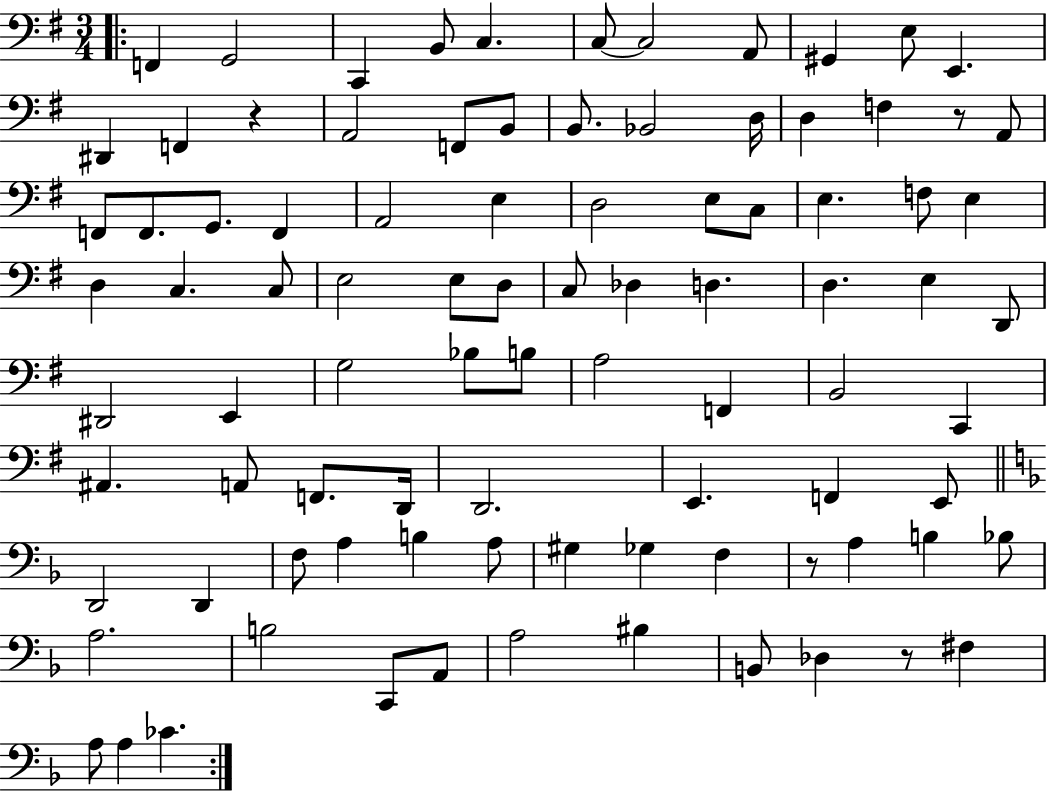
{
  \clef bass
  \numericTimeSignature
  \time 3/4
  \key g \major
  \repeat volta 2 { \bar ".|:" f,4 g,2 | c,4 b,8 c4. | c8~ c2 a,8 | gis,4 e8 e,4. | \break dis,4 f,4 r4 | a,2 f,8 b,8 | b,8. bes,2 d16 | d4 f4 r8 a,8 | \break f,8 f,8. g,8. f,4 | a,2 e4 | d2 e8 c8 | e4. f8 e4 | \break d4 c4. c8 | e2 e8 d8 | c8 des4 d4. | d4. e4 d,8 | \break dis,2 e,4 | g2 bes8 b8 | a2 f,4 | b,2 c,4 | \break ais,4. a,8 f,8. d,16 | d,2. | e,4. f,4 e,8 | \bar "||" \break \key f \major d,2 d,4 | f8 a4 b4 a8 | gis4 ges4 f4 | r8 a4 b4 bes8 | \break a2. | b2 c,8 a,8 | a2 bis4 | b,8 des4 r8 fis4 | \break a8 a4 ces'4. | }
}